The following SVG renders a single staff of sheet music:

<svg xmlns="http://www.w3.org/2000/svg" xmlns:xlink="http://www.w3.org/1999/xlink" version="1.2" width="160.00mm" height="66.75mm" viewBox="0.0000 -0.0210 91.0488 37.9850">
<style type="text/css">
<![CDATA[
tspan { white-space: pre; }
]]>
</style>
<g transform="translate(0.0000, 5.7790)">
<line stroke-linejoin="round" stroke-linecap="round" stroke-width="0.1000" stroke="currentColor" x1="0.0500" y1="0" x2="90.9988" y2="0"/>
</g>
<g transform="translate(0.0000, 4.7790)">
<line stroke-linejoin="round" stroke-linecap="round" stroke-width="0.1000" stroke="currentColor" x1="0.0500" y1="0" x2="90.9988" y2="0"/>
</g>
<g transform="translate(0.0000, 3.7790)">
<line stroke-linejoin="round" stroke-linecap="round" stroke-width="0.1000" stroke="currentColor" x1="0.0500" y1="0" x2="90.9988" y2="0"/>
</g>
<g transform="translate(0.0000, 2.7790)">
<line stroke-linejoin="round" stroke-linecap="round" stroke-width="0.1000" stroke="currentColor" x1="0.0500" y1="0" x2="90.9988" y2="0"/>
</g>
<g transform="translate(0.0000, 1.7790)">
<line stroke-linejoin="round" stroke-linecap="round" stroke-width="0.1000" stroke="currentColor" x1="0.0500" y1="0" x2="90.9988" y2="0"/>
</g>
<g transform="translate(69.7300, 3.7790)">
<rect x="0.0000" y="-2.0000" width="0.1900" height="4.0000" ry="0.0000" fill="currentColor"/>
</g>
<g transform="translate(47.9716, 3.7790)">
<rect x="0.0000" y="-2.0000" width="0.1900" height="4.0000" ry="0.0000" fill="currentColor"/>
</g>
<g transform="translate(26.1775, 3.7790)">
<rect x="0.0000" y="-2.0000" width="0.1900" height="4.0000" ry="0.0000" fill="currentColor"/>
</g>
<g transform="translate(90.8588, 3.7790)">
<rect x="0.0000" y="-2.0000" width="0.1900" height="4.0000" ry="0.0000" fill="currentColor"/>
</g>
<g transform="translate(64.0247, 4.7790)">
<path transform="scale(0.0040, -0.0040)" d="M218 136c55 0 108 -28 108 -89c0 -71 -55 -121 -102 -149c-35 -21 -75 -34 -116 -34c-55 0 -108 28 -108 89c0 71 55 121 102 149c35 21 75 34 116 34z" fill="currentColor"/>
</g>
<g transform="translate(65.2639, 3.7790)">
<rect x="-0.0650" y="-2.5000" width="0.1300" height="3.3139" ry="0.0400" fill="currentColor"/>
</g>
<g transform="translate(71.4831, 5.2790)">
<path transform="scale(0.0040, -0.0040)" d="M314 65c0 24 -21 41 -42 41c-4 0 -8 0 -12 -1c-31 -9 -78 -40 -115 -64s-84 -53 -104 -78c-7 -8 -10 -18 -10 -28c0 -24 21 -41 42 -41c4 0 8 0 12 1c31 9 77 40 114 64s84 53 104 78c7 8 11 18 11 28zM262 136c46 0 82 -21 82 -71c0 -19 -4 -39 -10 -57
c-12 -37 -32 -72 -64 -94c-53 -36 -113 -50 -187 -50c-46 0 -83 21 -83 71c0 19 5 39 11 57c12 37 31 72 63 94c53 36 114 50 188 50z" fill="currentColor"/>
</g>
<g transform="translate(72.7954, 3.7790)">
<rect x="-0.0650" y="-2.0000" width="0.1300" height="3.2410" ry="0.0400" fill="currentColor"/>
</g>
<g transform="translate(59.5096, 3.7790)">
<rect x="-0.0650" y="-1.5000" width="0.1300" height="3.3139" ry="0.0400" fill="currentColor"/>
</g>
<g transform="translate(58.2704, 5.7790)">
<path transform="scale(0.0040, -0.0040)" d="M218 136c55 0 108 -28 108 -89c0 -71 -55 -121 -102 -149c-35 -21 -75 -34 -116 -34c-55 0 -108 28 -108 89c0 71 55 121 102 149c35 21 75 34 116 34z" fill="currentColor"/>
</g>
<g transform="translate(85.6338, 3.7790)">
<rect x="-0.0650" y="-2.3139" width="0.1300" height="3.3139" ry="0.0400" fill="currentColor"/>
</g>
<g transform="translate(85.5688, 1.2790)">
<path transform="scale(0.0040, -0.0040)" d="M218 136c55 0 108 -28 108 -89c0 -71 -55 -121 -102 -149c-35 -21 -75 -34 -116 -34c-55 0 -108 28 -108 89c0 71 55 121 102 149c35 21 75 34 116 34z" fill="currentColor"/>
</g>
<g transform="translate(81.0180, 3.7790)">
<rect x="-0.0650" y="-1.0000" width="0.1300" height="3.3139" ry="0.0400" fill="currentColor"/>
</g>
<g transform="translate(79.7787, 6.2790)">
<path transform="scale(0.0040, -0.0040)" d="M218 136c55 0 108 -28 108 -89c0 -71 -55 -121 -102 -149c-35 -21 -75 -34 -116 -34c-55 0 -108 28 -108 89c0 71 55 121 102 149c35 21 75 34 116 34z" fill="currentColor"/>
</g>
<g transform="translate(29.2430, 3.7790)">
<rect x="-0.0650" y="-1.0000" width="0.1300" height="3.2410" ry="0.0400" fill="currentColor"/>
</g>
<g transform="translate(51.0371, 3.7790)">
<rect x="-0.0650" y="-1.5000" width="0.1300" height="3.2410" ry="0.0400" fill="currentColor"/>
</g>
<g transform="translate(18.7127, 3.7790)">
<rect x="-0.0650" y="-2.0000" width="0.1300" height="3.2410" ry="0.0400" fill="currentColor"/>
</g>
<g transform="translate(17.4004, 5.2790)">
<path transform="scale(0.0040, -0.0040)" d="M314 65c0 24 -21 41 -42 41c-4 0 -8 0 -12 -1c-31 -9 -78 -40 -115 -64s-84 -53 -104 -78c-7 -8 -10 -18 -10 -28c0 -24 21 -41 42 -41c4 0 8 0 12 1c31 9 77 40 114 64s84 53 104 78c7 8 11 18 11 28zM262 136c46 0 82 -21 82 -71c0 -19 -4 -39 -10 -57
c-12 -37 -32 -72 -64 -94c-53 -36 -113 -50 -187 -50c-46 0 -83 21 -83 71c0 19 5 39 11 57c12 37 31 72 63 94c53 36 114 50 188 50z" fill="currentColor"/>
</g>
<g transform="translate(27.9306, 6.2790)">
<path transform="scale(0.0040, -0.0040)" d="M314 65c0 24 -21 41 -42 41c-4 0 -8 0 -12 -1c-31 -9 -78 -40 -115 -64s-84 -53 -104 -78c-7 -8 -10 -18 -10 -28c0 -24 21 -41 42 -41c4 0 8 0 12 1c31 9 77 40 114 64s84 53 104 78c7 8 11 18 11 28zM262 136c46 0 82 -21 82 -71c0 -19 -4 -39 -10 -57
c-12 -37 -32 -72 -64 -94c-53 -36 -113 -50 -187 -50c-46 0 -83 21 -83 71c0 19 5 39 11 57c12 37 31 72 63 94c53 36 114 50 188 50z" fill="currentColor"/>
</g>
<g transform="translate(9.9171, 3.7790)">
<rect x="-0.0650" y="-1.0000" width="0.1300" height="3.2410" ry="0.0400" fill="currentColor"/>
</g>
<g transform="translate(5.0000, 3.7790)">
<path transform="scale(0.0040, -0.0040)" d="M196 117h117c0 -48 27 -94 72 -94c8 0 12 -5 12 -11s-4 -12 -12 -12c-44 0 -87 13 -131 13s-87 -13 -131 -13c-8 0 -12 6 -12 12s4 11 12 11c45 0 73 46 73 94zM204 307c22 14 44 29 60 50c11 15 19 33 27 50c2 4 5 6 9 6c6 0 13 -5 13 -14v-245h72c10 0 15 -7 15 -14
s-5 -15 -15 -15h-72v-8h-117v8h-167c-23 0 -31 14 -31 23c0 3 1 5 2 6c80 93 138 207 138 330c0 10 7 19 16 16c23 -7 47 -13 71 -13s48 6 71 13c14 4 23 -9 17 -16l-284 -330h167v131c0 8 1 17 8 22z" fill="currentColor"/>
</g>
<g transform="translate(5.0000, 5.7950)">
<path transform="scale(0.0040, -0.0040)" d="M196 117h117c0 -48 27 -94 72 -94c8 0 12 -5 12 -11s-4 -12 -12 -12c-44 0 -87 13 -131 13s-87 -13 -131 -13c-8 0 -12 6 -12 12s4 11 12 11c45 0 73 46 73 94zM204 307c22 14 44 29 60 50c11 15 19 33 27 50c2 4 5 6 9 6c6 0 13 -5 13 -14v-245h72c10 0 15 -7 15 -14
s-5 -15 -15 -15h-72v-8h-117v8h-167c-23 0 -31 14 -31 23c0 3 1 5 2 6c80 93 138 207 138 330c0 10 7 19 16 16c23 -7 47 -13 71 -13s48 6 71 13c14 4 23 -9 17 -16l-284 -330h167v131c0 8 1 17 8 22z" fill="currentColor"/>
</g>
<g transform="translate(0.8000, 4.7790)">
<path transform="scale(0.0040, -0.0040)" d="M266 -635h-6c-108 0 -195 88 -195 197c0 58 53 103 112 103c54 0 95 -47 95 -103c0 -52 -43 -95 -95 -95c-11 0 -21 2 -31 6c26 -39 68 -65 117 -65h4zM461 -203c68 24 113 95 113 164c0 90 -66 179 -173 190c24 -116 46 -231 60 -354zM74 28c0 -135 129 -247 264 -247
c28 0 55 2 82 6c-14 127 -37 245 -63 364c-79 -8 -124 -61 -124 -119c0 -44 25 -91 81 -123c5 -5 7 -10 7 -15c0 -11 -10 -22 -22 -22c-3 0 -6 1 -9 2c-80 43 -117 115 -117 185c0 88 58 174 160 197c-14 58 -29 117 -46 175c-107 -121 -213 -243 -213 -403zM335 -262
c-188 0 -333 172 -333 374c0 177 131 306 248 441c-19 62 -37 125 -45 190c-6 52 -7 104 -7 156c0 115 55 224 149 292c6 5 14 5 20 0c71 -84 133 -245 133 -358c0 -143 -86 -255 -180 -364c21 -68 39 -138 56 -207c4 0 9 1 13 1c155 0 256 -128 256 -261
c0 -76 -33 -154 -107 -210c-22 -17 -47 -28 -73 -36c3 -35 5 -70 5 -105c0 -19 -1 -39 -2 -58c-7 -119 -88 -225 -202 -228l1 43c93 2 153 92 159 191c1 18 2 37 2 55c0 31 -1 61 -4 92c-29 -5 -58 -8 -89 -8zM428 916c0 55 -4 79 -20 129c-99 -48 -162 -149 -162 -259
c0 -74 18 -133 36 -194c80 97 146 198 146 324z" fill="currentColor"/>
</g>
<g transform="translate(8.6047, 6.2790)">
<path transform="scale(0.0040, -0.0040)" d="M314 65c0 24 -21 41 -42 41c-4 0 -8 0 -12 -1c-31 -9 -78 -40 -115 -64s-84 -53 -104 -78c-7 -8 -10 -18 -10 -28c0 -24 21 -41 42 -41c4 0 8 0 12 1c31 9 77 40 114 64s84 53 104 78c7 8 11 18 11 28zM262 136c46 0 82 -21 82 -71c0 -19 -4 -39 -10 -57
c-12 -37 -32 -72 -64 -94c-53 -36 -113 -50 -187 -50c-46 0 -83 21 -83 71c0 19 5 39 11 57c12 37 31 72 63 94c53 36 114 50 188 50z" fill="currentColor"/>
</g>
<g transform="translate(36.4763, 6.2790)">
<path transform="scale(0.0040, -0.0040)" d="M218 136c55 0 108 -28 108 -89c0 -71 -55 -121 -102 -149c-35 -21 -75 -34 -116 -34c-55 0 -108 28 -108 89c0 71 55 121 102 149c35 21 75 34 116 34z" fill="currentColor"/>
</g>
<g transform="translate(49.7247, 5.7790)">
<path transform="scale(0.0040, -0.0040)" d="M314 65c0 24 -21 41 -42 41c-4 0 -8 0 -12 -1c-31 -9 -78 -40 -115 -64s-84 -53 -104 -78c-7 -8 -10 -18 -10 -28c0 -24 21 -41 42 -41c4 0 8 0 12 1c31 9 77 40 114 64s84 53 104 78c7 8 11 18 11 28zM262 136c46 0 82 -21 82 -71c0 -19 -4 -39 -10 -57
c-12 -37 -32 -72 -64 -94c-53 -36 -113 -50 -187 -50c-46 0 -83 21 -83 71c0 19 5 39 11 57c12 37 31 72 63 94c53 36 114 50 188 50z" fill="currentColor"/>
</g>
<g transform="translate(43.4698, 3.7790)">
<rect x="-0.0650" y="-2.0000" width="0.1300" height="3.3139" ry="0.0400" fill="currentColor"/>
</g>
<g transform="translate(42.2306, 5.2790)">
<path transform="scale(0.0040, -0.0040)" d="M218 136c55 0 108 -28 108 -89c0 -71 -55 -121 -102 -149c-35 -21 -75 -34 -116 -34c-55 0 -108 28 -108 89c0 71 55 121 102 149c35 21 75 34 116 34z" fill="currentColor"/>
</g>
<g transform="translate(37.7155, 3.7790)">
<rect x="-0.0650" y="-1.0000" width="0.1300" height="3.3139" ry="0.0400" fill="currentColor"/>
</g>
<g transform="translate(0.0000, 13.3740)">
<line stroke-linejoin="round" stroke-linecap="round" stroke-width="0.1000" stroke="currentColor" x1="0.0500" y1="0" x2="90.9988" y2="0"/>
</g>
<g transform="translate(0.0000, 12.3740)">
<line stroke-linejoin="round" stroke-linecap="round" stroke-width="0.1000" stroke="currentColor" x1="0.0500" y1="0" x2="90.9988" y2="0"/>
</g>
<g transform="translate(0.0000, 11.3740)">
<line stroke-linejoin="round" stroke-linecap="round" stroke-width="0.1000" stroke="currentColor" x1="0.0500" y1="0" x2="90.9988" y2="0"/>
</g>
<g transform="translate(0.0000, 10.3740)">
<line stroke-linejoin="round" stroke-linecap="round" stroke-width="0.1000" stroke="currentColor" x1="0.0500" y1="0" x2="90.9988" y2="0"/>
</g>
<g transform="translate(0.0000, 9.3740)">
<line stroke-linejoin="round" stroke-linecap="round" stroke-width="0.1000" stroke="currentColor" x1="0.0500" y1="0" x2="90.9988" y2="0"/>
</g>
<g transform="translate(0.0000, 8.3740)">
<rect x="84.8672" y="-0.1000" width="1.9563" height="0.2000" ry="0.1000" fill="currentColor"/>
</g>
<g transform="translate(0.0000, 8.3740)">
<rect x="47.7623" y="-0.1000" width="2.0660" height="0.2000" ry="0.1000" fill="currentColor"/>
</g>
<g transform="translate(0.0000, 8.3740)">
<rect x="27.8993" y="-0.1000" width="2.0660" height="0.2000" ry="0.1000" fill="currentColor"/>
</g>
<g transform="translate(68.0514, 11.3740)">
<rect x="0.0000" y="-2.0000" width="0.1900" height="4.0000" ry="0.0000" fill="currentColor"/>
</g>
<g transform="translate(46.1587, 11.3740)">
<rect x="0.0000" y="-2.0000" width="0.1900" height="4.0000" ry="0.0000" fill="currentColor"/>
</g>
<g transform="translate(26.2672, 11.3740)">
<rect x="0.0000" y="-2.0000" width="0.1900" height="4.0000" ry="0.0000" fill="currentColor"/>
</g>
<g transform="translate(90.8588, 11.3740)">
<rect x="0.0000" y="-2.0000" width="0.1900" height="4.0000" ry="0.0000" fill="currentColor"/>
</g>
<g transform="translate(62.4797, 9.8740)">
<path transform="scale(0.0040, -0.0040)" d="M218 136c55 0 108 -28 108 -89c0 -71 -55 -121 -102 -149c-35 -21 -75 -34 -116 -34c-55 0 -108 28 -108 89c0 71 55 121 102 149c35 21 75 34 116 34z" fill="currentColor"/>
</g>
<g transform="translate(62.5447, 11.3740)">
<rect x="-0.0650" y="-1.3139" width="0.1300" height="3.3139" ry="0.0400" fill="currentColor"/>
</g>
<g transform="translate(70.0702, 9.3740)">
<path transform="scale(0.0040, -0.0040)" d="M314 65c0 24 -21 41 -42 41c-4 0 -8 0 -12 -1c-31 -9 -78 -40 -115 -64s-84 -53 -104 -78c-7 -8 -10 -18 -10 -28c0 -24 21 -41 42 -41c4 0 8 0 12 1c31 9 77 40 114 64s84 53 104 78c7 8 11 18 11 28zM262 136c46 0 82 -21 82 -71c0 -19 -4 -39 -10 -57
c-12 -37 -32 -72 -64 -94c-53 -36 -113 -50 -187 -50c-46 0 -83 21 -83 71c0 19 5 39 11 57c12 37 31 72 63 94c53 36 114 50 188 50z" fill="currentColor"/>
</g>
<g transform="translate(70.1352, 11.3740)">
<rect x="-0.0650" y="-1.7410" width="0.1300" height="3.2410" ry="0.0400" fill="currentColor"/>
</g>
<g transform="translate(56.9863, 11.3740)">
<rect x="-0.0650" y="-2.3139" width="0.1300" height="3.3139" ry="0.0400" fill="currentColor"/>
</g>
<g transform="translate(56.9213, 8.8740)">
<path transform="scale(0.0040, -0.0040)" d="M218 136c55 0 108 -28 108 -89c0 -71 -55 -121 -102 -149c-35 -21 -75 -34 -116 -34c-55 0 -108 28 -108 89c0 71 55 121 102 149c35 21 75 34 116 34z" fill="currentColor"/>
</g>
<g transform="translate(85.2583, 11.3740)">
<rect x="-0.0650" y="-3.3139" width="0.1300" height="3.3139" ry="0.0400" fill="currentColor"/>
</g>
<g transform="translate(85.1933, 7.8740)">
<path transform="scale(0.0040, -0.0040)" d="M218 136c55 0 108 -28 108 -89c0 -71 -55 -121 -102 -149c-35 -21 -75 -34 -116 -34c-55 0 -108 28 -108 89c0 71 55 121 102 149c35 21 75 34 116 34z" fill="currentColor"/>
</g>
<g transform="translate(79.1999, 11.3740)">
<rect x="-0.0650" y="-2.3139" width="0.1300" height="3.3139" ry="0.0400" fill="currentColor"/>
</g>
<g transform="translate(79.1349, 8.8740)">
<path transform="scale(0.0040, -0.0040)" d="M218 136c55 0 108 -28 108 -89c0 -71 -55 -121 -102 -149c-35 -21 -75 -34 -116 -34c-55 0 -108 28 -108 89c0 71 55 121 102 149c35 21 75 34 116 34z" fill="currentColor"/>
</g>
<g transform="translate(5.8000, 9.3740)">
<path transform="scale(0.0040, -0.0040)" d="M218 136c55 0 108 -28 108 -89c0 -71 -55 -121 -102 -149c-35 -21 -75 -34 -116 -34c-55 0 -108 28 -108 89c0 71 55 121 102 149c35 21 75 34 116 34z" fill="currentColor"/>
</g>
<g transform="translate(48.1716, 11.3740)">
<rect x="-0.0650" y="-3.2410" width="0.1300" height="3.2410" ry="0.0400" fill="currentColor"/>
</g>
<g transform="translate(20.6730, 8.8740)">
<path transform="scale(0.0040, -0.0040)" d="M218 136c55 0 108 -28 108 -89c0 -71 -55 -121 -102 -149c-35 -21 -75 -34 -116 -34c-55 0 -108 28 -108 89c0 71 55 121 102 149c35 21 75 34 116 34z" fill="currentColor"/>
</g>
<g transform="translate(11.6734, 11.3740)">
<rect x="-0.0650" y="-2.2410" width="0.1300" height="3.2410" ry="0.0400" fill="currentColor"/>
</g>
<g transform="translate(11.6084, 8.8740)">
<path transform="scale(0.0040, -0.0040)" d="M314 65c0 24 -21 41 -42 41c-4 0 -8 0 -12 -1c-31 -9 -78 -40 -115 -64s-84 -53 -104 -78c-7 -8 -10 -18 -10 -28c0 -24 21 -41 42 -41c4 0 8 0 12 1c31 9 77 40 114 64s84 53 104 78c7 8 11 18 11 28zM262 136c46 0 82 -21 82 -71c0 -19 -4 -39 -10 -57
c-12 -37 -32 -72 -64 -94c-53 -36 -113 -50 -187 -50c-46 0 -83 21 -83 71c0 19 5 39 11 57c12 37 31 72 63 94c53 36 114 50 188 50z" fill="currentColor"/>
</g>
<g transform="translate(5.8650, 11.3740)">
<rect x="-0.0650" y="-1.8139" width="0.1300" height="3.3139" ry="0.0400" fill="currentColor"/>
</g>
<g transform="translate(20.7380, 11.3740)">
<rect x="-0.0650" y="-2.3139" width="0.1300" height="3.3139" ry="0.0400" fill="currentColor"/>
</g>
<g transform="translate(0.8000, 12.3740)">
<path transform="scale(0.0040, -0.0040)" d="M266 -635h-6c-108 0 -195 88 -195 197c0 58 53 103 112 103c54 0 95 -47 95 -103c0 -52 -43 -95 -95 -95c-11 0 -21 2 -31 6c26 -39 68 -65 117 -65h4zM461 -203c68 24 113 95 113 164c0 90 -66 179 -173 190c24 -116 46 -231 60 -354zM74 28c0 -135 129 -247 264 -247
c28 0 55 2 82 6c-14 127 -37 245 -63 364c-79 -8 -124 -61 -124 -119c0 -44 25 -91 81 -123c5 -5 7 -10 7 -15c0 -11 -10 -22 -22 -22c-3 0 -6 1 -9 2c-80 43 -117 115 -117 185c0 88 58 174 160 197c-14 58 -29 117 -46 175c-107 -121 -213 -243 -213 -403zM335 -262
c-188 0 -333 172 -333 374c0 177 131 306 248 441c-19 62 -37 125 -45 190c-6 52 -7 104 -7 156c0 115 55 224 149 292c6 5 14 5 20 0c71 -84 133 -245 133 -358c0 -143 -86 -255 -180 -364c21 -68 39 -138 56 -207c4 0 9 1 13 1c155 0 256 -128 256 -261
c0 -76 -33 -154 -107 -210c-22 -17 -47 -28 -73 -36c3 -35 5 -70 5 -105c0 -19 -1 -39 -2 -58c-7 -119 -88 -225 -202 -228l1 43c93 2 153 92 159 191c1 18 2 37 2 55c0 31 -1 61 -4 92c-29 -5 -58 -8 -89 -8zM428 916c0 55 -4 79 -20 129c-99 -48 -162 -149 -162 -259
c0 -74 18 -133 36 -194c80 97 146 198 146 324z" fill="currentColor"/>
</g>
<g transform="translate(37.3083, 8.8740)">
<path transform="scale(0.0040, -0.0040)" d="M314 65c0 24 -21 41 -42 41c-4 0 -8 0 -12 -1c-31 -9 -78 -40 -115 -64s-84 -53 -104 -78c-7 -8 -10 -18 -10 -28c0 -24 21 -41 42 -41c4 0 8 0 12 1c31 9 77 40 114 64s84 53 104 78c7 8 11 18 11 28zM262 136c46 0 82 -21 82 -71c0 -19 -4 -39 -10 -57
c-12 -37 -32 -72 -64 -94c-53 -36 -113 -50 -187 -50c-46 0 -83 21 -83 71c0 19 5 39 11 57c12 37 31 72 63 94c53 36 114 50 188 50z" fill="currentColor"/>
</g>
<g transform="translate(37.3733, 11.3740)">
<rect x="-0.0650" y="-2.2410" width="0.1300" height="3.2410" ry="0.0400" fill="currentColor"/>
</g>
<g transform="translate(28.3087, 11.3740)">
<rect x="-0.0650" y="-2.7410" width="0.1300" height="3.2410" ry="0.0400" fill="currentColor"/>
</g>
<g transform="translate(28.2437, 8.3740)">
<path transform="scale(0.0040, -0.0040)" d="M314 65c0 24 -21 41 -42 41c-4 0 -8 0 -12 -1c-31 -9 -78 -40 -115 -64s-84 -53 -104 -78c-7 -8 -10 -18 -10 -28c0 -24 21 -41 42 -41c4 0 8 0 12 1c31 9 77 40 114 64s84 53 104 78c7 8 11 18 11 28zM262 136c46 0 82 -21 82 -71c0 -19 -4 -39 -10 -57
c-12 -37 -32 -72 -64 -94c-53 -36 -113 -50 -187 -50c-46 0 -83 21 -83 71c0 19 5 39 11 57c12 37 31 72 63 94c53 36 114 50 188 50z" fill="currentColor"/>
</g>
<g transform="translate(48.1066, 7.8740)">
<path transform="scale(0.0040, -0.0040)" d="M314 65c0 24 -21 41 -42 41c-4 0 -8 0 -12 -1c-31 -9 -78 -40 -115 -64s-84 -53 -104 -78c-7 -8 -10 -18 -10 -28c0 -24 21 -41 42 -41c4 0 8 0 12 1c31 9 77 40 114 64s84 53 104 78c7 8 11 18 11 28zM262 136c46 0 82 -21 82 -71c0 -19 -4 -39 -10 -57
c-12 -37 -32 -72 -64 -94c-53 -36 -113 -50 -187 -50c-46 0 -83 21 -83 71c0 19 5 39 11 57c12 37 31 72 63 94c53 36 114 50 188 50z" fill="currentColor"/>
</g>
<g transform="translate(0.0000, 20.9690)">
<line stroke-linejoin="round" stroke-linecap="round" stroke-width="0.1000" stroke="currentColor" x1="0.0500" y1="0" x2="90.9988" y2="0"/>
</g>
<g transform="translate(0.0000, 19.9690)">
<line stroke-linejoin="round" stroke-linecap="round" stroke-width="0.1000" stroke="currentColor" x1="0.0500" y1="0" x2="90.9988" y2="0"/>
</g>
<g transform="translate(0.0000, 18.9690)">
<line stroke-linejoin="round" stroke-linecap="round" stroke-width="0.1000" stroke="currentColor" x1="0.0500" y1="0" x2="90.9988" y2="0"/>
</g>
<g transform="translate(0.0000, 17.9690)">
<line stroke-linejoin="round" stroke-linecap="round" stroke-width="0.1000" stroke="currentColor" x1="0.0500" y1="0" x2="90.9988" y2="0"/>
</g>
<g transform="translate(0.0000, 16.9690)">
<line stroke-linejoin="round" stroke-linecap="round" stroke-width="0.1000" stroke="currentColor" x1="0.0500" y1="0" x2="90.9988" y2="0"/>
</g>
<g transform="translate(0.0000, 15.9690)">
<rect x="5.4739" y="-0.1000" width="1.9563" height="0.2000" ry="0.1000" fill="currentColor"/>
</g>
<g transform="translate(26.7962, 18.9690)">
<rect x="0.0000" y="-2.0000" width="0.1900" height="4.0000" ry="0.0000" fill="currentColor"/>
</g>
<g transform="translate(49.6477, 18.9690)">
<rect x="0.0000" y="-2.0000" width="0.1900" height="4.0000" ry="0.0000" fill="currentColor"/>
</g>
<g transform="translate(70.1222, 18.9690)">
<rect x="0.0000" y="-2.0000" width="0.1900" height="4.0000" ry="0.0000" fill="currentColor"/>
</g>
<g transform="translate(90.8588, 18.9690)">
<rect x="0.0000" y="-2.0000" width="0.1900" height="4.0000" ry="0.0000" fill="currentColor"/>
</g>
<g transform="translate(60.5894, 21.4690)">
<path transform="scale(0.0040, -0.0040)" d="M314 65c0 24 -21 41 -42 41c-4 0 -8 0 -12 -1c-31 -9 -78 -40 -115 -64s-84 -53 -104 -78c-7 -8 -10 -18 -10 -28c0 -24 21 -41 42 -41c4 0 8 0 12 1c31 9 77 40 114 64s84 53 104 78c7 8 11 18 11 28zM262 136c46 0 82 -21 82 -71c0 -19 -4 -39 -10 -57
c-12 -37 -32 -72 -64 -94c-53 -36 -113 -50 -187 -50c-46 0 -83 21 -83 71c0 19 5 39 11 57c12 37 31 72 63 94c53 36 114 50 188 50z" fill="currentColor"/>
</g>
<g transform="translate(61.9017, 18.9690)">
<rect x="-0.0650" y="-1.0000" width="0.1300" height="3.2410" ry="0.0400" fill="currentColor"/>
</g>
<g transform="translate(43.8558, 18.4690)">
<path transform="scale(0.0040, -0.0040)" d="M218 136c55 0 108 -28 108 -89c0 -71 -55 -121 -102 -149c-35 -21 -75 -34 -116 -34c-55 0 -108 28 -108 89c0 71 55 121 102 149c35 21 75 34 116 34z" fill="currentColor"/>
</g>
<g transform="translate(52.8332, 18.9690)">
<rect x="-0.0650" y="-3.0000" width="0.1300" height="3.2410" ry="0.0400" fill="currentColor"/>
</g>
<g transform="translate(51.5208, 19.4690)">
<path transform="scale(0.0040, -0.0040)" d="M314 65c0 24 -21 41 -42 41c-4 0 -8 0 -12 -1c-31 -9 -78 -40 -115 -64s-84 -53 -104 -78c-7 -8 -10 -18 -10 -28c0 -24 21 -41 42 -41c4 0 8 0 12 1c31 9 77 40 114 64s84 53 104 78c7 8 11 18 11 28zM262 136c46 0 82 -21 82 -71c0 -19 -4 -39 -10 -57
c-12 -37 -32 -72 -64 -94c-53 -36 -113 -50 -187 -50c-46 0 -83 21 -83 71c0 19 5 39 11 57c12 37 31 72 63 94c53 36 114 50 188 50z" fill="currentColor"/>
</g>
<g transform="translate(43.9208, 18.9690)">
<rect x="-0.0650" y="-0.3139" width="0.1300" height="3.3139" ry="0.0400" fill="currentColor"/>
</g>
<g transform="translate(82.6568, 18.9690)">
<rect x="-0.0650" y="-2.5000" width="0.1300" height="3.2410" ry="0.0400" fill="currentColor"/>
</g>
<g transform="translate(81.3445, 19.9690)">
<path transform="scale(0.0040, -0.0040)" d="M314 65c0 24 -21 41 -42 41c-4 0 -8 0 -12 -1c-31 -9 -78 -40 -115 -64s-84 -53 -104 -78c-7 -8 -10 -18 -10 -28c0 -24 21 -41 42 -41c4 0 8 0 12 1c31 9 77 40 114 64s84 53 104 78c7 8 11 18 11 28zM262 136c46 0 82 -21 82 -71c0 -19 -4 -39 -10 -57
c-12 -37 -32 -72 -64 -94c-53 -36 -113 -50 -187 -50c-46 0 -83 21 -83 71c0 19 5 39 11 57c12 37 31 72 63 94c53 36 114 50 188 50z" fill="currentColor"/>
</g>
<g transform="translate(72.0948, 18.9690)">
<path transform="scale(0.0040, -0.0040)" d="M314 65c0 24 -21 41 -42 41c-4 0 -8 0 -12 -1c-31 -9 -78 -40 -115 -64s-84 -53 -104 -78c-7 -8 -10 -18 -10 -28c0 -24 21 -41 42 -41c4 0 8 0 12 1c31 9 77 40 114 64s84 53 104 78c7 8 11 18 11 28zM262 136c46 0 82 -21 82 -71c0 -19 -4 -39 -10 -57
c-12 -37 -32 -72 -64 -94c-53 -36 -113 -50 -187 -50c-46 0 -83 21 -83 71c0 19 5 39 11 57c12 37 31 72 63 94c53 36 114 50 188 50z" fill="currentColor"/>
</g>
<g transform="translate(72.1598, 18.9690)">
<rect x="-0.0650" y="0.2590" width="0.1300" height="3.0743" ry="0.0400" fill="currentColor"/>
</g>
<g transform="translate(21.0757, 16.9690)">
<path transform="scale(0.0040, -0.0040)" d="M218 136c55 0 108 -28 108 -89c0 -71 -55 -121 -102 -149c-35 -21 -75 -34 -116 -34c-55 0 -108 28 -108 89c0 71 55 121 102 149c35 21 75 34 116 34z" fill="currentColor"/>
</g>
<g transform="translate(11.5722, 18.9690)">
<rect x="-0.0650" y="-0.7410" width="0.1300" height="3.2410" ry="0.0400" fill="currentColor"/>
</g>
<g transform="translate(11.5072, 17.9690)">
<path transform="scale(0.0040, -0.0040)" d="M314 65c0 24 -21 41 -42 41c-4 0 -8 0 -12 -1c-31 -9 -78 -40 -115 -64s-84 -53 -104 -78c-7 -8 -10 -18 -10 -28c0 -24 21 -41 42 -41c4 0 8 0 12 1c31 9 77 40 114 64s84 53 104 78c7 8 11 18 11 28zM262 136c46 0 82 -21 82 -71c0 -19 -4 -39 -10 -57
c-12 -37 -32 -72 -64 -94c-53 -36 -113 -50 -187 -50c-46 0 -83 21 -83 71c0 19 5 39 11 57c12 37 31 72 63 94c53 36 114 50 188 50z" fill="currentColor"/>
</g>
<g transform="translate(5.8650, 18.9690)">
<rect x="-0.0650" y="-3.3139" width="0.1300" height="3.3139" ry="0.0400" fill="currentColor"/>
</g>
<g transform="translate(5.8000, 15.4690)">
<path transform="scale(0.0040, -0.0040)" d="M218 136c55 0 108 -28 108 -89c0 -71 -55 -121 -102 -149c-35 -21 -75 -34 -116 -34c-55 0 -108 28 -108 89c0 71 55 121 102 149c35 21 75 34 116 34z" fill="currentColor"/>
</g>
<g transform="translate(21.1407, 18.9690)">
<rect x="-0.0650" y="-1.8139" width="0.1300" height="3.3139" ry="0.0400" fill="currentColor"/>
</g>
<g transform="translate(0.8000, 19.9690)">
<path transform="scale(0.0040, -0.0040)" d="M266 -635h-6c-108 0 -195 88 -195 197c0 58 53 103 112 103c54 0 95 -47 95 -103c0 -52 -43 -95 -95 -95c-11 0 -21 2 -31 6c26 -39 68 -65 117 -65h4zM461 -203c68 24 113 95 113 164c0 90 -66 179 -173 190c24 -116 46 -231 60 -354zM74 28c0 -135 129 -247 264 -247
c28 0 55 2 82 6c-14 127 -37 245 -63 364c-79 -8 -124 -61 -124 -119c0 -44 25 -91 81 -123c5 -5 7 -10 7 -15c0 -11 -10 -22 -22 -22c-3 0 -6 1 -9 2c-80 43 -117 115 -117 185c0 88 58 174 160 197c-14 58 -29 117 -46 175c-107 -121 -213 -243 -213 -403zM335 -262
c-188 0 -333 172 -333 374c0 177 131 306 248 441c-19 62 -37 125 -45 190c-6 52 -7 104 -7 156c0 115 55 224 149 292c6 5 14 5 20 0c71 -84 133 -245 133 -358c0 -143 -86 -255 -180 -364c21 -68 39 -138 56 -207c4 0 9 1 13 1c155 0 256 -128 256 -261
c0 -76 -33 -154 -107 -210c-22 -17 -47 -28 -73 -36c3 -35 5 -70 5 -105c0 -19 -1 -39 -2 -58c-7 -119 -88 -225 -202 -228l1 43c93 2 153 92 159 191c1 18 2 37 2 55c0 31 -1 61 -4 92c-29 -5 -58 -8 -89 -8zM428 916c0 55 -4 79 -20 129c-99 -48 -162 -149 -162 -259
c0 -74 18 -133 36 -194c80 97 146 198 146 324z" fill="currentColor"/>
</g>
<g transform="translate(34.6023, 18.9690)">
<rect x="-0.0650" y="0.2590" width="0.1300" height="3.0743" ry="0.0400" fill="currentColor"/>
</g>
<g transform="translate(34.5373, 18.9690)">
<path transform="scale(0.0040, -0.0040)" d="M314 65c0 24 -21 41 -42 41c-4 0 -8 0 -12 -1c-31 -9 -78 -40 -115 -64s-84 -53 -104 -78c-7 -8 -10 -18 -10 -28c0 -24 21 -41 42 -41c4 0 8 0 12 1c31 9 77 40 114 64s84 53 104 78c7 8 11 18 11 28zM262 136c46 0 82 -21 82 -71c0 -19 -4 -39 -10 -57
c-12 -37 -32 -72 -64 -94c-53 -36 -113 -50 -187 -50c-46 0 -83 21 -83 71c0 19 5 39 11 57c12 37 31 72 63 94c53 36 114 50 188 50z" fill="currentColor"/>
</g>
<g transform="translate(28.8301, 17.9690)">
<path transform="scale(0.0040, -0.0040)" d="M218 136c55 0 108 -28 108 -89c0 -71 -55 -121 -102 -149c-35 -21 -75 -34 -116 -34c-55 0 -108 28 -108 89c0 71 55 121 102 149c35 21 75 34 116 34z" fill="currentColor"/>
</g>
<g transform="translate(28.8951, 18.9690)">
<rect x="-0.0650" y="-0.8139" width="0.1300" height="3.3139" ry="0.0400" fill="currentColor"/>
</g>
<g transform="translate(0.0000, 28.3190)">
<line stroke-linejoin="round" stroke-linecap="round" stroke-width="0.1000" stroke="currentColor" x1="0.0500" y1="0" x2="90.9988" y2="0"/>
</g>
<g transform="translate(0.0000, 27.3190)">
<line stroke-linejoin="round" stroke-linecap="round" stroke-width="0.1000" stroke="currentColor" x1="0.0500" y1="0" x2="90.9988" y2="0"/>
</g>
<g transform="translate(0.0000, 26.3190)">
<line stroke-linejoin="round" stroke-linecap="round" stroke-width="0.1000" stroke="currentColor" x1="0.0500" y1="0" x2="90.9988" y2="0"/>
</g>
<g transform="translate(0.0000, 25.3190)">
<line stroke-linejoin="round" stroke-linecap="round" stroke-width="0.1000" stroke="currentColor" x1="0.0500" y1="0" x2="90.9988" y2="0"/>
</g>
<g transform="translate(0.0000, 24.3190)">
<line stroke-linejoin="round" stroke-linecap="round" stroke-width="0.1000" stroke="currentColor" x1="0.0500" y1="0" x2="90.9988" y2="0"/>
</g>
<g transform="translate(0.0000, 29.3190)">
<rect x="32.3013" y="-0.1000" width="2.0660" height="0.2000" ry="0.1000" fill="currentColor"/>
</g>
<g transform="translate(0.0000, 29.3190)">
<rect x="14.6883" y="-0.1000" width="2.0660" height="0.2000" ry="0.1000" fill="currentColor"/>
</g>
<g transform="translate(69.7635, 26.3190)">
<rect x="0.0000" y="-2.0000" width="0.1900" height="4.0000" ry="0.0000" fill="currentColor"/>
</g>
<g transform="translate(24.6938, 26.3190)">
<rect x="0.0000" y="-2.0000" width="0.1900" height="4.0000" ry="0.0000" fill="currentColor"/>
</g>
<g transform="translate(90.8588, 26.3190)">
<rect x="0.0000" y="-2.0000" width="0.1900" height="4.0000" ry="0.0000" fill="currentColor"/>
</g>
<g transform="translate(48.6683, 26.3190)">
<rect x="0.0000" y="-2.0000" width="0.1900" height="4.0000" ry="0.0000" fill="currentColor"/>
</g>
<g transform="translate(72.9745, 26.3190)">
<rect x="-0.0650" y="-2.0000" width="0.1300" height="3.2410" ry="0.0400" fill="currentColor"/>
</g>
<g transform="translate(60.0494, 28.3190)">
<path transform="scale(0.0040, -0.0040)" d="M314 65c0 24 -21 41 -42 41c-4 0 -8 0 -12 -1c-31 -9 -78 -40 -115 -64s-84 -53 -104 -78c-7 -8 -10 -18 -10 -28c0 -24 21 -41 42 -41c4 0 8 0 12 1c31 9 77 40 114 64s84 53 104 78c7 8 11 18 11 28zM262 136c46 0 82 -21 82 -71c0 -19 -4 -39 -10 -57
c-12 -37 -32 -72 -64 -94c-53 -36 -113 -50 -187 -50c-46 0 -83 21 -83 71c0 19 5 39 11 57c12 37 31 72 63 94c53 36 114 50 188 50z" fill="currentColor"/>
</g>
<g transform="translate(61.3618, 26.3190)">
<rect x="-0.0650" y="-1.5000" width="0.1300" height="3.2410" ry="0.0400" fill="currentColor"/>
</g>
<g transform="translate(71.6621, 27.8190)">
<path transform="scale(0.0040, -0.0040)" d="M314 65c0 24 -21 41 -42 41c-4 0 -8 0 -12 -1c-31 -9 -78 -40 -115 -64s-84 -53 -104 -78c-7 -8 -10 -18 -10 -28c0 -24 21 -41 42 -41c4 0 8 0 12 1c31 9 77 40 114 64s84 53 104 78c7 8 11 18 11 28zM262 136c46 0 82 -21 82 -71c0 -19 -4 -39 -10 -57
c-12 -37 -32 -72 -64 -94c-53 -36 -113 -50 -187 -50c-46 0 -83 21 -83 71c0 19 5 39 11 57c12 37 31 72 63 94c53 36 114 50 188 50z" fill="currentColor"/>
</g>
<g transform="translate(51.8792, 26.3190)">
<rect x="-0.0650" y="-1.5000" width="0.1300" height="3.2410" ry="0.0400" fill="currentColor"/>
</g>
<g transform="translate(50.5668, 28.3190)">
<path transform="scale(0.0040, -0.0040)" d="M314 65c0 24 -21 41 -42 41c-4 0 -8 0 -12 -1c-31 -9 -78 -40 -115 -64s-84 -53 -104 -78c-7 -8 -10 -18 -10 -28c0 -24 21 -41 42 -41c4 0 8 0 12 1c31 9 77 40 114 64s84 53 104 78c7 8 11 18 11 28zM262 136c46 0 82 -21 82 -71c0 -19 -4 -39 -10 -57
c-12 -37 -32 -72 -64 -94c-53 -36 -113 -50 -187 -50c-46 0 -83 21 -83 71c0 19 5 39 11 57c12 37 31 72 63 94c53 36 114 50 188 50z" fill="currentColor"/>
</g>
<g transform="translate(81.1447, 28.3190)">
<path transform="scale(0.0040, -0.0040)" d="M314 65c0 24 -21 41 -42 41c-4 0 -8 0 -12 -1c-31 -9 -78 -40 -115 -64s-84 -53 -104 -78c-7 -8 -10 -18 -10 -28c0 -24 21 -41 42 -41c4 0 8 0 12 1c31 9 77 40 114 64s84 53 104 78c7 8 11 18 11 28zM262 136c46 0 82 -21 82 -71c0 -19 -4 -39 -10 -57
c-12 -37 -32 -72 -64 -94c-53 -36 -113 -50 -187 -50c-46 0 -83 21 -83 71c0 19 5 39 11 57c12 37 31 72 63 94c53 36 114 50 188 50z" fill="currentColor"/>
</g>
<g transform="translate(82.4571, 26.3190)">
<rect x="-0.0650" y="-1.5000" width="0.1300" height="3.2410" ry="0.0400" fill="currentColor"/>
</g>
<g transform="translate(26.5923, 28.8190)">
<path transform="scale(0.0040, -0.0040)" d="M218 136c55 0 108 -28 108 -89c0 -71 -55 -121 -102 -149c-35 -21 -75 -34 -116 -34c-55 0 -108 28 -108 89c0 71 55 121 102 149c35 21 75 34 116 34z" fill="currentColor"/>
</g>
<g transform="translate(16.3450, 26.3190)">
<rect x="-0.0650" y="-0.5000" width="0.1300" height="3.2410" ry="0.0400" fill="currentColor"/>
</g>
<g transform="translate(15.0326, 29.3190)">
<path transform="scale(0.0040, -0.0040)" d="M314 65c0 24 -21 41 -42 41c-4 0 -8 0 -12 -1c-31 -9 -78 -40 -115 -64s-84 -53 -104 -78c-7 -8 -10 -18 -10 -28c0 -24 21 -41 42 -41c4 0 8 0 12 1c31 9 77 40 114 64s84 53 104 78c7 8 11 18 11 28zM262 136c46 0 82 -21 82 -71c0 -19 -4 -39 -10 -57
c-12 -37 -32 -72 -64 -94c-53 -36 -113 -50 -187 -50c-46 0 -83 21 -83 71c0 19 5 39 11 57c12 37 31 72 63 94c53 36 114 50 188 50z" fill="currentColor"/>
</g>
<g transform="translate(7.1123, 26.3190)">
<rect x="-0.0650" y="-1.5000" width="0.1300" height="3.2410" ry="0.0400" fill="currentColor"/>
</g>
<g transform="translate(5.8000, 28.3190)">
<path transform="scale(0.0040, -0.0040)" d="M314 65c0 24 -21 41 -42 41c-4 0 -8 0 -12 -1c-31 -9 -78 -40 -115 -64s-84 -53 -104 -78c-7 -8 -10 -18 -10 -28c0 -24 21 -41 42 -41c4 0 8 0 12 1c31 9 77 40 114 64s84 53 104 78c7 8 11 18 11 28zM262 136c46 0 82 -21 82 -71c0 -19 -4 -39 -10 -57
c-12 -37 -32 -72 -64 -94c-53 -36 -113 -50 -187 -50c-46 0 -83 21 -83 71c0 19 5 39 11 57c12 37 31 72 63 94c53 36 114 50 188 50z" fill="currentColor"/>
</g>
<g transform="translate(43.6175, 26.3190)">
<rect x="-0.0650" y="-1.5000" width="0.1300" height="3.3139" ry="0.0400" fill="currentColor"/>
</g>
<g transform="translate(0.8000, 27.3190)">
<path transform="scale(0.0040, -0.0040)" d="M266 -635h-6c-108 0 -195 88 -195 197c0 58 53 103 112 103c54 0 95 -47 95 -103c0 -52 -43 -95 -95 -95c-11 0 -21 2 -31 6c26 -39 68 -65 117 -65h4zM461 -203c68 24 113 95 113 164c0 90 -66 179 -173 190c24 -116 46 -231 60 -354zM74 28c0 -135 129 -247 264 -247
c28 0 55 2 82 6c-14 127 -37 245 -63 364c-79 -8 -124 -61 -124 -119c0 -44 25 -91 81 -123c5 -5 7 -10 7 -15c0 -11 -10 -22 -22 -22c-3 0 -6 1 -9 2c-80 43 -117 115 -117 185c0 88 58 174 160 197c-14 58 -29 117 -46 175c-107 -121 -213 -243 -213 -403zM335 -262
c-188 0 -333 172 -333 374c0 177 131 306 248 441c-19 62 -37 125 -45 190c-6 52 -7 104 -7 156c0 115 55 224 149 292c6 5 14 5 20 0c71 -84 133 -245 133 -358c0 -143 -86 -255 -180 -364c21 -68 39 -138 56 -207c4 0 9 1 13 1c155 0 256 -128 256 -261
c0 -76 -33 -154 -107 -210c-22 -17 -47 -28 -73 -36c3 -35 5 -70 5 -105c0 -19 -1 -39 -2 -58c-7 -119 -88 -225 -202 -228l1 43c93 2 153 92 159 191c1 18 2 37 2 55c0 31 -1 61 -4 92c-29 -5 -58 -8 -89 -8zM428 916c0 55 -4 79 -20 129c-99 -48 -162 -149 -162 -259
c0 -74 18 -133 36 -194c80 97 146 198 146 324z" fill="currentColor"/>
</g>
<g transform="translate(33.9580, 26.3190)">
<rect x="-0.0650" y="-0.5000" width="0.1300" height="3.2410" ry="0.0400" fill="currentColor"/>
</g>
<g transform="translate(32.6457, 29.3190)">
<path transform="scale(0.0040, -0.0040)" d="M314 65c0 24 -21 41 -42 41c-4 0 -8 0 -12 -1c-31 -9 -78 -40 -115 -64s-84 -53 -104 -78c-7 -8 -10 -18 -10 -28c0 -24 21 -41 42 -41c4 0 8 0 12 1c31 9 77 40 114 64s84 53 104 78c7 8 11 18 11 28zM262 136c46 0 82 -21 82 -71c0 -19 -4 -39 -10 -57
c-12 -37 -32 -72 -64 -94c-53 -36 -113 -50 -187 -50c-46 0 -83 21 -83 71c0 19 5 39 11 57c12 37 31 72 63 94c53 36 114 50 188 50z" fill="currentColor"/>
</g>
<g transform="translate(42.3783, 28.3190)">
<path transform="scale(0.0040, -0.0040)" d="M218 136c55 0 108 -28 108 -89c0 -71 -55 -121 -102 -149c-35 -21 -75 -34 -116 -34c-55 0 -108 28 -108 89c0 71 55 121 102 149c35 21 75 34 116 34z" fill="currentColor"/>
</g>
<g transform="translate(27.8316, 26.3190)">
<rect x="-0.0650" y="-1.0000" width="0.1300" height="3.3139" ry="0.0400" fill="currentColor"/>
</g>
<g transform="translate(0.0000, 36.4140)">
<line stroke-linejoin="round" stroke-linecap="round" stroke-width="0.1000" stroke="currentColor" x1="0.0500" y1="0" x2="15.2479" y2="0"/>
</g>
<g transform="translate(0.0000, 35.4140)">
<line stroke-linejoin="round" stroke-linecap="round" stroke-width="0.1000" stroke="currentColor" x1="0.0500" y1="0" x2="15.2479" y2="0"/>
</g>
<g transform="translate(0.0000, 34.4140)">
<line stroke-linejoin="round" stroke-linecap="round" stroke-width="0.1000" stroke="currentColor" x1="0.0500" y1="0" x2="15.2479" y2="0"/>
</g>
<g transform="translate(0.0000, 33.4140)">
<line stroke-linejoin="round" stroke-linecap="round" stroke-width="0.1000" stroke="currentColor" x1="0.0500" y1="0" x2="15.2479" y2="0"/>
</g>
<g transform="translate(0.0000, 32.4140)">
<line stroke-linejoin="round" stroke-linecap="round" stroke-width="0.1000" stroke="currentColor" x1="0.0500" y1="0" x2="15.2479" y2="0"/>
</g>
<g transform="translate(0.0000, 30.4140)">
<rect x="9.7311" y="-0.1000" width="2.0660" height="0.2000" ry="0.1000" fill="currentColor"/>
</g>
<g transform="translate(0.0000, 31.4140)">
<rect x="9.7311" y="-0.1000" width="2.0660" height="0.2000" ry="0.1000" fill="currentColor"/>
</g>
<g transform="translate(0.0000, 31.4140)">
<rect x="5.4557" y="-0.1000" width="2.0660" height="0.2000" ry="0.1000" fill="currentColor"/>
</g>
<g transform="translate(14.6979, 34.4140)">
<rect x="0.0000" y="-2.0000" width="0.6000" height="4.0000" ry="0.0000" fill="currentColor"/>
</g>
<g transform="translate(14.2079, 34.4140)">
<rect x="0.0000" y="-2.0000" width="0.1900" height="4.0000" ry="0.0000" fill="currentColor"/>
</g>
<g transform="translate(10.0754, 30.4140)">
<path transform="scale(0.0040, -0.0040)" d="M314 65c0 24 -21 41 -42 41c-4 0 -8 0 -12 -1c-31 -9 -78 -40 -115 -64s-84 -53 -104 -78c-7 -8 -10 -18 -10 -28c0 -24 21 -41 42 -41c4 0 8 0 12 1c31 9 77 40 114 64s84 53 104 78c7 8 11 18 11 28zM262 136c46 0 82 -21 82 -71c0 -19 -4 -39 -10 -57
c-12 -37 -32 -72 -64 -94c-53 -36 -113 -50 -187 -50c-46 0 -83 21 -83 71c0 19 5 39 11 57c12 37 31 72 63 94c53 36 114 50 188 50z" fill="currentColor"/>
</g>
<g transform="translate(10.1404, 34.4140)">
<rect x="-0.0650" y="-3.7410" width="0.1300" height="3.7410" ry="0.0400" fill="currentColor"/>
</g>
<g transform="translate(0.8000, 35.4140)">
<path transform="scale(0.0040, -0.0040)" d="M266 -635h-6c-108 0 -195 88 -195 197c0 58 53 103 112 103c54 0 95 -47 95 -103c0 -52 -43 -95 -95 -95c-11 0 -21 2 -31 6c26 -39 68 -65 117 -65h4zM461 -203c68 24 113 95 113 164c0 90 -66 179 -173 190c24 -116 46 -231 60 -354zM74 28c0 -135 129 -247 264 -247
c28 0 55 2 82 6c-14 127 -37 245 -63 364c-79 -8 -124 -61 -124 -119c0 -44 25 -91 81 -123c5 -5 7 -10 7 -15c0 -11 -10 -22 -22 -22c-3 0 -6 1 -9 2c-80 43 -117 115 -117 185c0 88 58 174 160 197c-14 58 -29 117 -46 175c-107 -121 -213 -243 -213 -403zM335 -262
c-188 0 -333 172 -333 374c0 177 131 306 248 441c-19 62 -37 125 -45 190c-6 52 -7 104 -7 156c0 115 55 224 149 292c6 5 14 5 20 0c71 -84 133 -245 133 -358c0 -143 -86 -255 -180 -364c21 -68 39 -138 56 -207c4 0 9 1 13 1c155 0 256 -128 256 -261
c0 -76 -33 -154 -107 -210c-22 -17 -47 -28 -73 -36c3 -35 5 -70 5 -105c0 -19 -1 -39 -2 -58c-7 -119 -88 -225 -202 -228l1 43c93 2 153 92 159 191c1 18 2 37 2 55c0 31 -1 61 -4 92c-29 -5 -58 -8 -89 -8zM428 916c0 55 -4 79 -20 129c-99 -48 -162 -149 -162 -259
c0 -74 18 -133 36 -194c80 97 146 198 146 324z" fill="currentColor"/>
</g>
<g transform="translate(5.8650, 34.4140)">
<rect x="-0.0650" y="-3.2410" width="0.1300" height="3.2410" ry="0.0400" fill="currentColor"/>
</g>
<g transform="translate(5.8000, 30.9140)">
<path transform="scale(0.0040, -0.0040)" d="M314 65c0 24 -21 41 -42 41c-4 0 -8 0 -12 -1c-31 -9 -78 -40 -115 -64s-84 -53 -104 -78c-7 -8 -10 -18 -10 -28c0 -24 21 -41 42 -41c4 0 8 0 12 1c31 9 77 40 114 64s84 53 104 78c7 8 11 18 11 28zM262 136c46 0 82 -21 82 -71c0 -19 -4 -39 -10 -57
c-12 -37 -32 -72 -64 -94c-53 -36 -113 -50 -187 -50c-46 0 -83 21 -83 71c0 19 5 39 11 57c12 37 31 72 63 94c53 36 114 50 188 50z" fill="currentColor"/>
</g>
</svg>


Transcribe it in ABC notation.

X:1
T:
M:4/4
L:1/8
K:C
D4 F4 | D4 D2 F2 | E4 E2 G2 | F4 D2 g2 |
f2 g4 g2 | a4 g4 | b4 g2 e2 | f4 g2 b2 |
b2 d4 f2 | d2 B4 c2 | A4 D4 | B4 G4 |
E4 C4 | D2 C4 E2 | E4 E4 | F4 E4 |
b4 c'4 |]